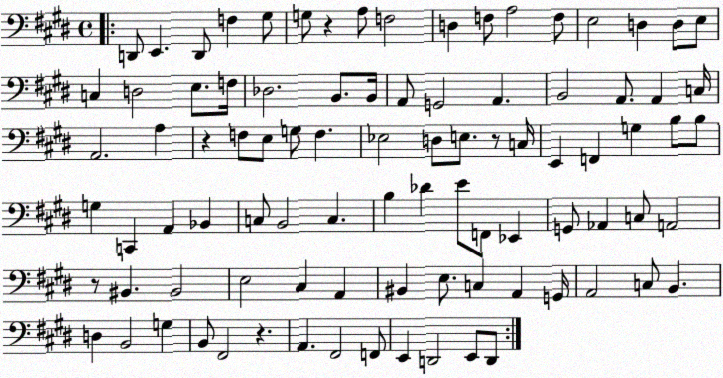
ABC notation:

X:1
T:
M:C
L:1/8
K:E clef=bass
|: =D,, E,,3 =D,, =F,2 G, | =G, z2 A, =F,4 | =D,2 =F, A,4 =F, | E,4 =D,2 =D, E, |
=C,2 =D,4 E,3/2 =F,/2 | _D,6 B,,3/2 B,,/2 | A,, =G,,4 A,,3 | B,,4 A,,3/2 A,,2 =C,/2 |
A,,6 A,2 | z2 =F, E, =G, =F,3 | _E,4 =D, =E,3/2 z =C,/2 | E,,2 =F,,2 =G,2 B, B, |
=G,2 =C,,2 A,,2 _B,,2 | =C, B,,4 =C,3 | B,2 _D2 E =F,, _E,,2 | =G,, _A,,2 =C, =A,,4 |
z ^B,,3 ^B,,4 | E,4 C,2 A,,2 | ^B,,2 E,3/2 =C,2 A,,2 =G,,/2 | A,,4 =C, B,,3 |
=D,2 B,,4 =G,2 | B,, F,,4 z3 | A,,3 F,,4 =F,, | E,,2 =D,,4 E,, =D,, :|